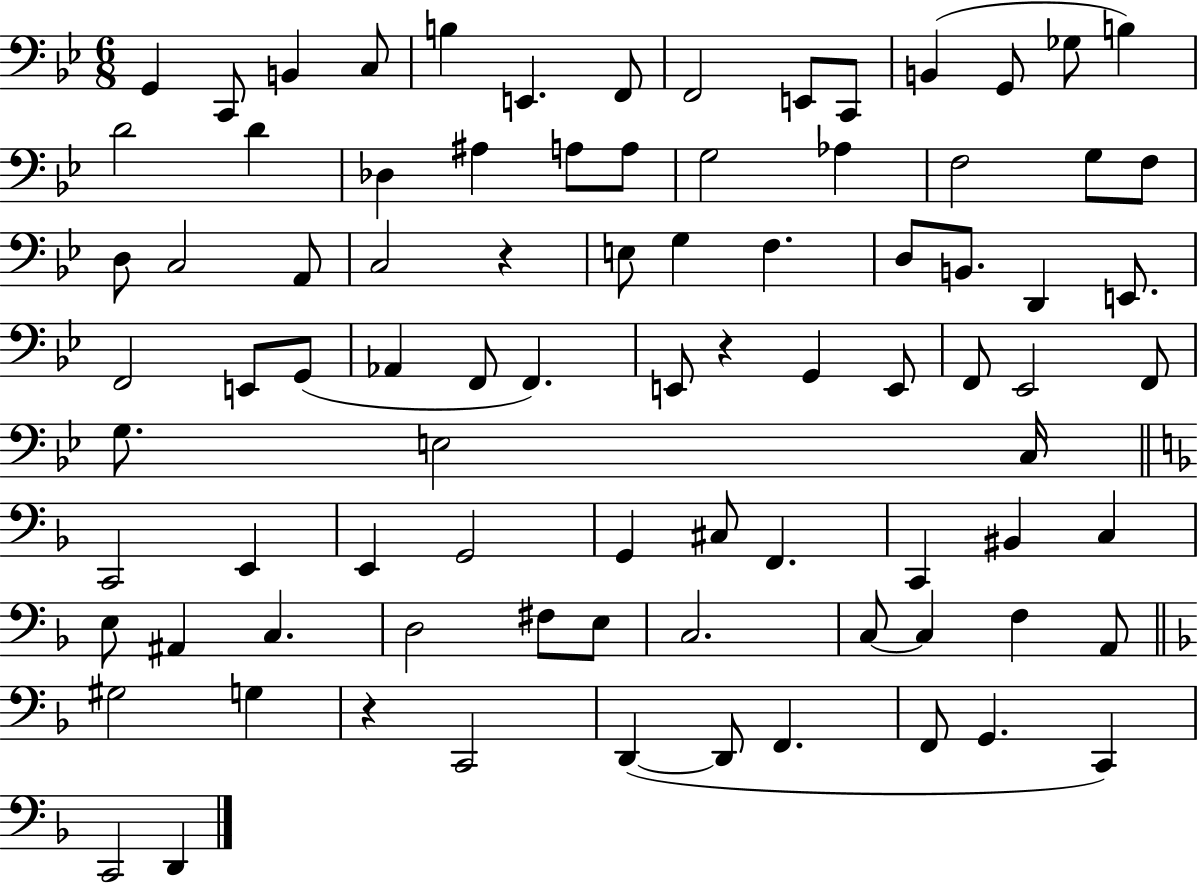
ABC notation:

X:1
T:
M:6/8
L:1/8
K:Bb clef=bass
G,,2 C,, =B,,2 C, | =B,2 =E,,3 F,, | F,,4 =E,, C,, | (=B,,2 G,, _G, =B,2) |
D4 D2 | _D,2 ^A,2 =A, =A, | G,4 _A,2 | F,4 G, F, |
D, C,4 A,, | C,4 z2 | =E, G,2 F,3 | D, =B,,3/2 D,,2 =E,,3/2 |
F,,4 =E,, (G,, | _A,,2 F,, F,,3) | =E,, z2 G,,2 =E,, | F,, E,,4 F,, |
G,3/2 =E,4 C,/2 ||
K:F clef=bass
C,,4 E,,2 | E,,2 G,,4 | G,,2 ^C, F,,3 | C,,2 ^B,,2 C,2 |
E, ^A,,2 C,3 | D,4 ^F, E, | C,6 | C,- C,2 F,2 A,, ||
K:F clef=bass
^G,4 =G,2 | z2 C,,4 | (D,,2- D,, F,,3 | F,, G,,3 C,,2) |
C,,4 D,,2 |]